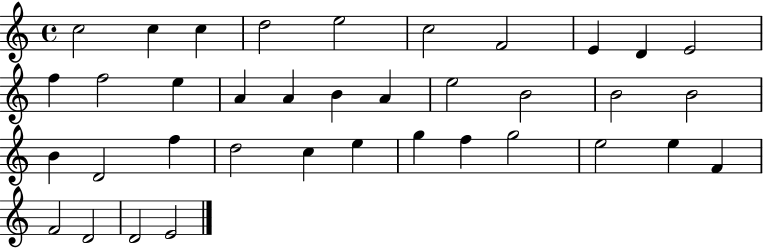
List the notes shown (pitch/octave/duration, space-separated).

C5/h C5/q C5/q D5/h E5/h C5/h F4/h E4/q D4/q E4/h F5/q F5/h E5/q A4/q A4/q B4/q A4/q E5/h B4/h B4/h B4/h B4/q D4/h F5/q D5/h C5/q E5/q G5/q F5/q G5/h E5/h E5/q F4/q F4/h D4/h D4/h E4/h